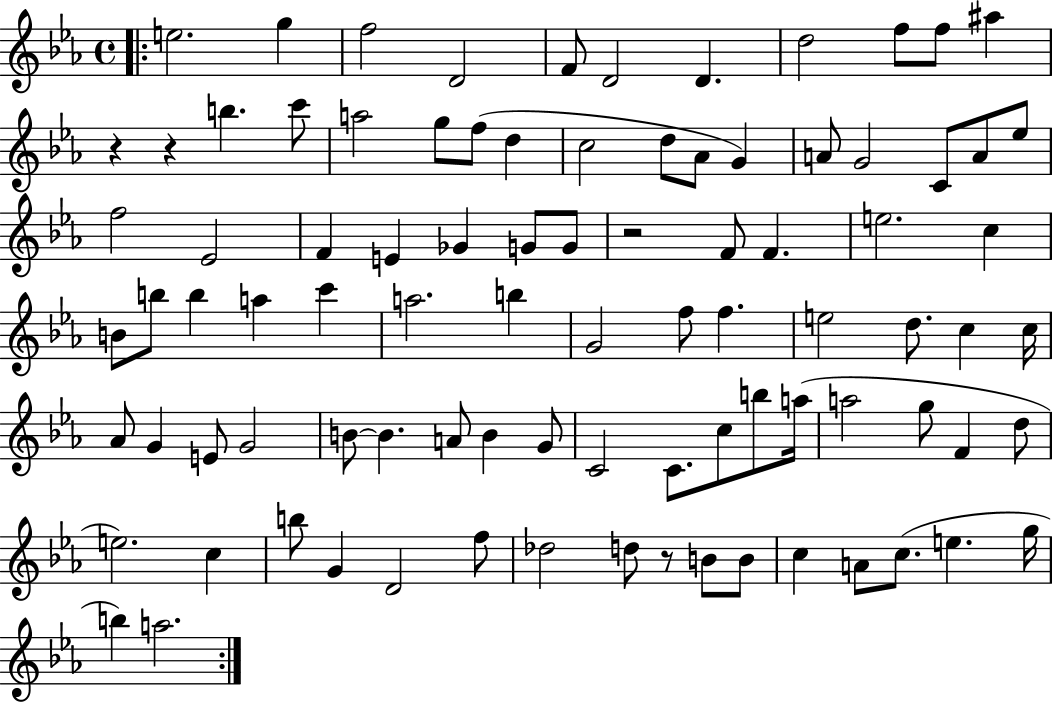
{
  \clef treble
  \time 4/4
  \defaultTimeSignature
  \key ees \major
  \repeat volta 2 { \bar ".|:" e''2. g''4 | f''2 d'2 | f'8 d'2 d'4. | d''2 f''8 f''8 ais''4 | \break r4 r4 b''4. c'''8 | a''2 g''8 f''8( d''4 | c''2 d''8 aes'8 g'4) | a'8 g'2 c'8 a'8 ees''8 | \break f''2 ees'2 | f'4 e'4 ges'4 g'8 g'8 | r2 f'8 f'4. | e''2. c''4 | \break b'8 b''8 b''4 a''4 c'''4 | a''2. b''4 | g'2 f''8 f''4. | e''2 d''8. c''4 c''16 | \break aes'8 g'4 e'8 g'2 | b'8~ b'4. a'8 b'4 g'8 | c'2 c'8. c''8 b''8 a''16( | a''2 g''8 f'4 d''8 | \break e''2.) c''4 | b''8 g'4 d'2 f''8 | des''2 d''8 r8 b'8 b'8 | c''4 a'8 c''8.( e''4. g''16 | \break b''4) a''2. | }
}